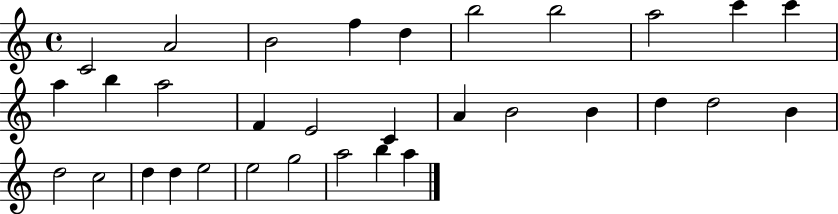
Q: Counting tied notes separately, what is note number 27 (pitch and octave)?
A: E5